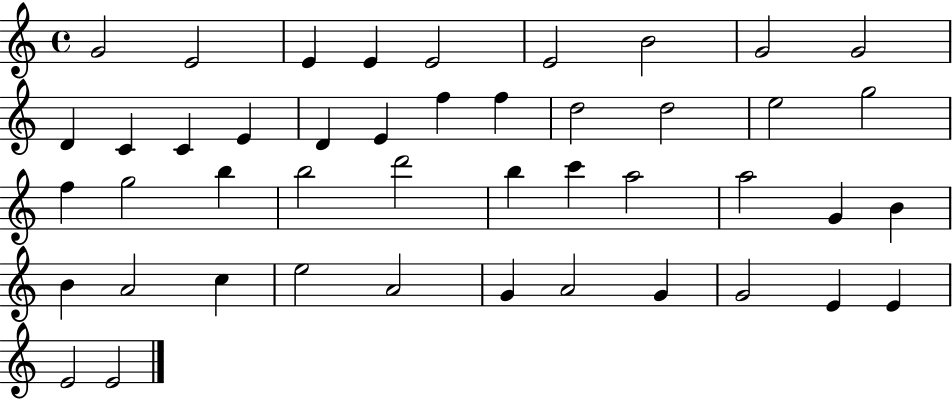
{
  \clef treble
  \time 4/4
  \defaultTimeSignature
  \key c \major
  g'2 e'2 | e'4 e'4 e'2 | e'2 b'2 | g'2 g'2 | \break d'4 c'4 c'4 e'4 | d'4 e'4 f''4 f''4 | d''2 d''2 | e''2 g''2 | \break f''4 g''2 b''4 | b''2 d'''2 | b''4 c'''4 a''2 | a''2 g'4 b'4 | \break b'4 a'2 c''4 | e''2 a'2 | g'4 a'2 g'4 | g'2 e'4 e'4 | \break e'2 e'2 | \bar "|."
}